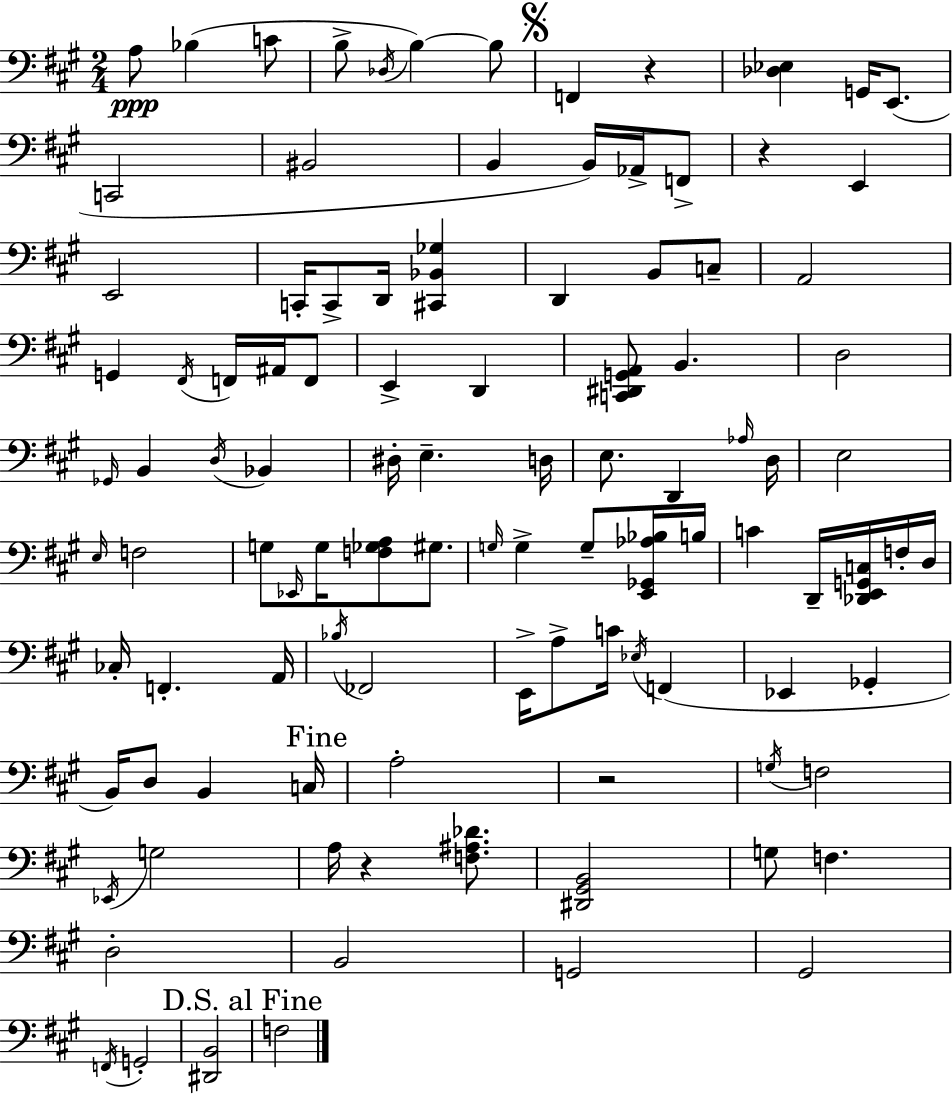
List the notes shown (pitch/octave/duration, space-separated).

A3/e Bb3/q C4/e B3/e {Db3/s} B3/q B3/e F2/q R/q [Db3,Eb3]/q G2/s E2/e. C2/h B#2/h B2/q B2/s Ab2/s F2/e R/q E2/q E2/h C2/s C2/e D2/s [C#2,Bb2,Gb3]/q D2/q B2/e C3/e A2/h G2/q {F#2/s} F2/s A#2/s F2/e E2/q D2/q [C2,D#2,G2,A2]/e B2/q. D3/h {Gb2/s} B2/q {D3/s} Bb2/q D#3/s E3/q. D3/s E3/e. D2/q {Ab3/s} D3/s E3/h {E3/s} F3/h G3/e {Eb2/s} G3/s [F3,Gb3,A3]/e G#3/e. {G3/s} G3/q G3/e [E2,Gb2,Ab3,Bb3]/s B3/s C4/q D2/s [Db2,E2,G2,C3]/s F3/s D3/s Cb3/s F2/q. A2/s {Bb3/s} Fb2/h E2/s A3/e C4/s {Eb3/s} F2/q Eb2/q Gb2/q B2/s D3/e B2/q C3/s A3/h R/h {G3/s} F3/h {Eb2/s} G3/h A3/s R/q [F3,A#3,Db4]/e. [D#2,G#2,B2]/h G3/e F3/q. D3/h B2/h G2/h G#2/h {F2/s} G2/h [D#2,B2]/h F3/h